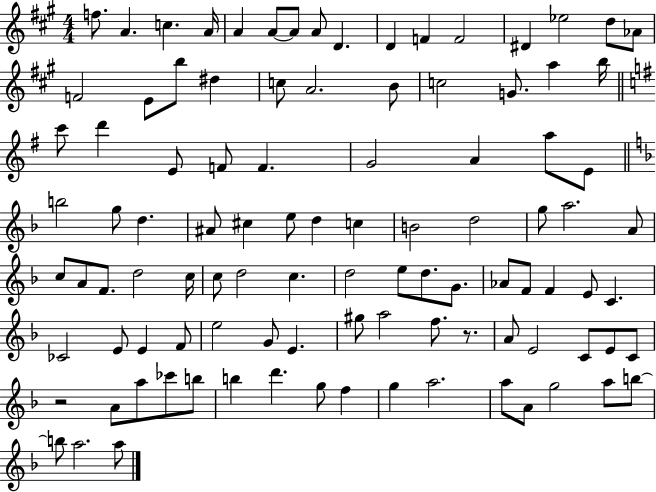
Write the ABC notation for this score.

X:1
T:
M:4/4
L:1/8
K:A
=f3/2 A3 =c3 A/2 | A2 A- A A D3 | D2 =F2 =F4 | ^D2 _e4 =d _A |
=F4 E b ^d2 | =c A6 B | =c4 =G3/2 a2 b/2 ||
K:G
c' d'2 E =F =F3 | G4 A2 a E ||
K:Dm
=b4 g d3 | ^A ^c2 e d2 =c2 | =B4 d4 | g a6 A |
c A F3/2 d4 c/2 | c d4 c3 | d4 e d3/2 G3/2 | _A F F2 E C3 |
_C4 E E2 F | e4 G E3 | ^g a4 f3/2 z3/2 | A E4 C E C |
z4 A a _c' =b | =b2 d'3 g f2 | g2 a6 | a A g4 a =b- |
=b a6 a |]